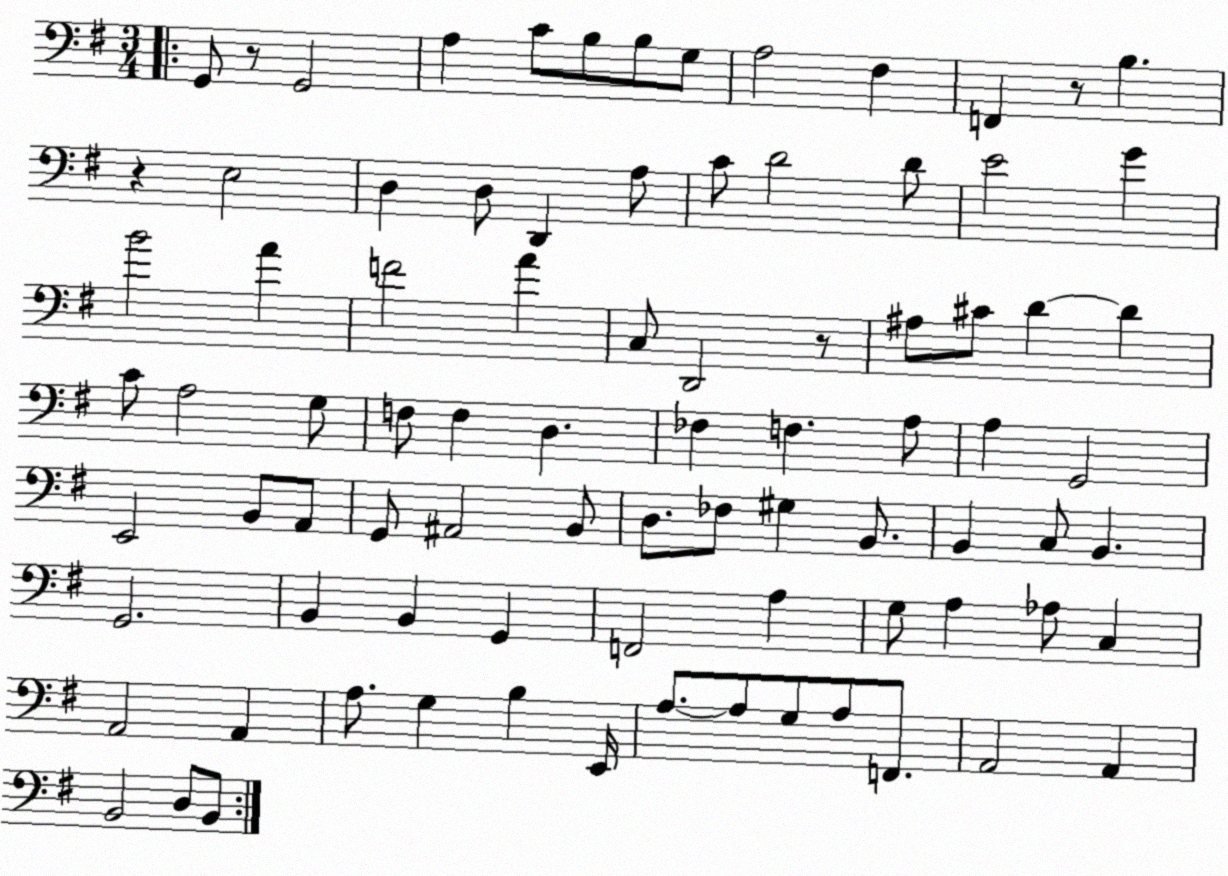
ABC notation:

X:1
T:
M:3/4
L:1/8
K:G clef=bass
|: G,, z G,,4 | A,2 C B, B, G, | A,4 F,2 | =F,,2 z B,3 |
z2 E,4 | D,2 D, D,,2 A, | C D4 D | E4 G2 |
B4 A2 | =F4 A2 | C, D,,4 z | ^A, ^C D2- D2 |
C A,4 G, | =F, =F,2 D,3 | _F,2 =F,3 A, | A,2 G,,4 |
E,,4 B,, A,, | G,, ^A,,4 B,, | D,3/2 _F, ^G,2 B,,3/2 | B,,2 C, B,,3 |
G,,6 | B,,2 B,,2 G,,2 | =F,,4 A,2 | G, A,2 _A, C,2 |
A,,4 A,,2 | A,3/2 G,2 B,2 E,,/2 | A,3/2- A, G, A, =F,,3/2 | A,,4 A,,2 |
B,,4 D, B,, :|